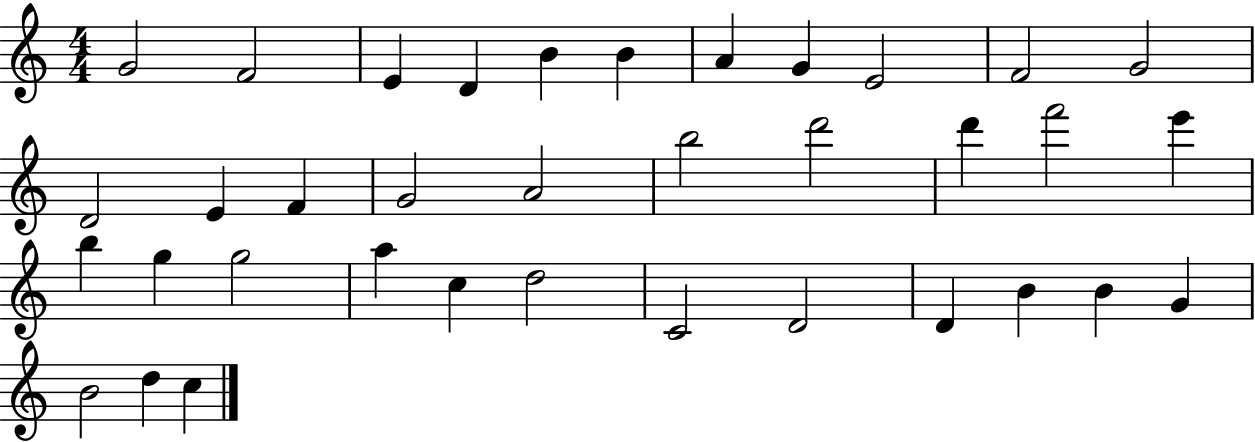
{
  \clef treble
  \numericTimeSignature
  \time 4/4
  \key c \major
  g'2 f'2 | e'4 d'4 b'4 b'4 | a'4 g'4 e'2 | f'2 g'2 | \break d'2 e'4 f'4 | g'2 a'2 | b''2 d'''2 | d'''4 f'''2 e'''4 | \break b''4 g''4 g''2 | a''4 c''4 d''2 | c'2 d'2 | d'4 b'4 b'4 g'4 | \break b'2 d''4 c''4 | \bar "|."
}